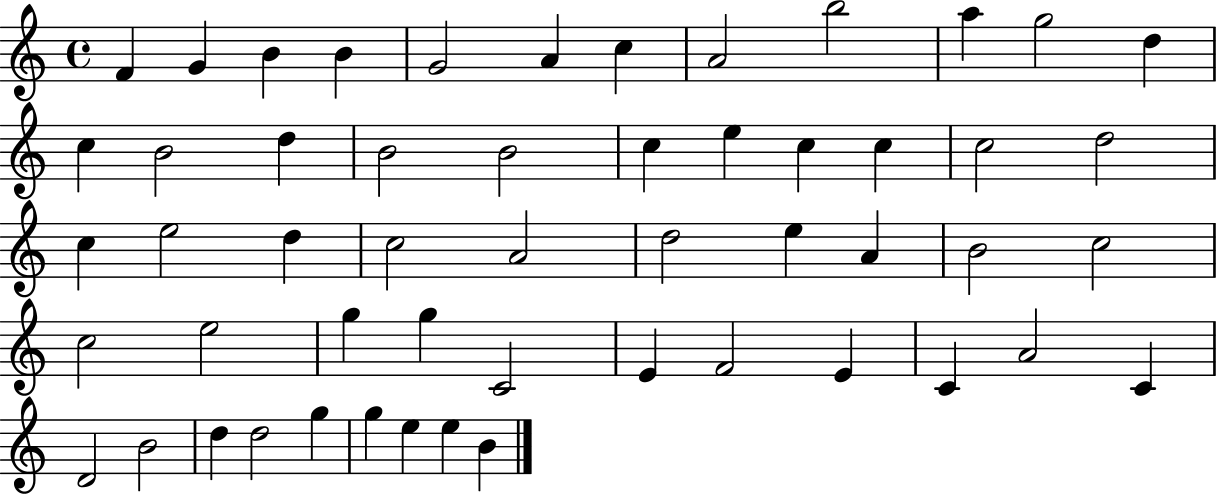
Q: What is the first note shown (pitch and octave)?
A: F4